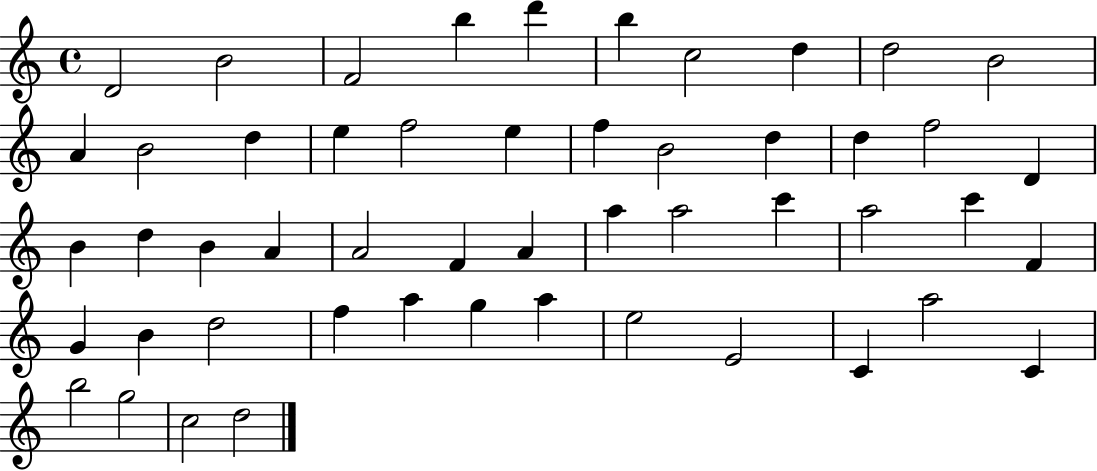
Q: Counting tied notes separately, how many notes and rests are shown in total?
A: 51